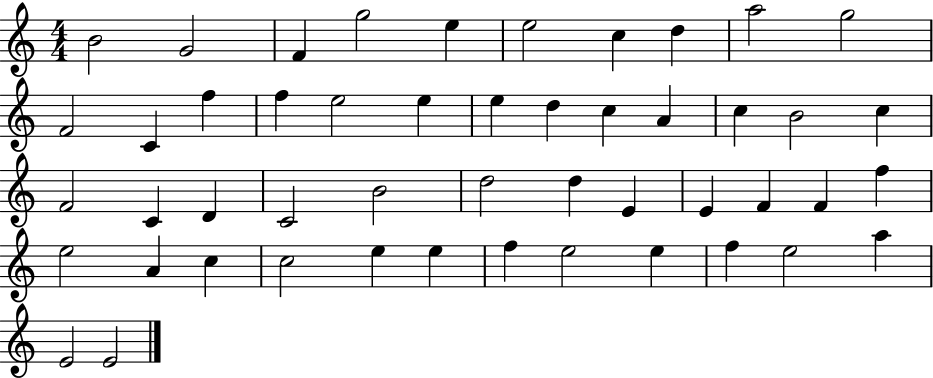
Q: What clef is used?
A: treble